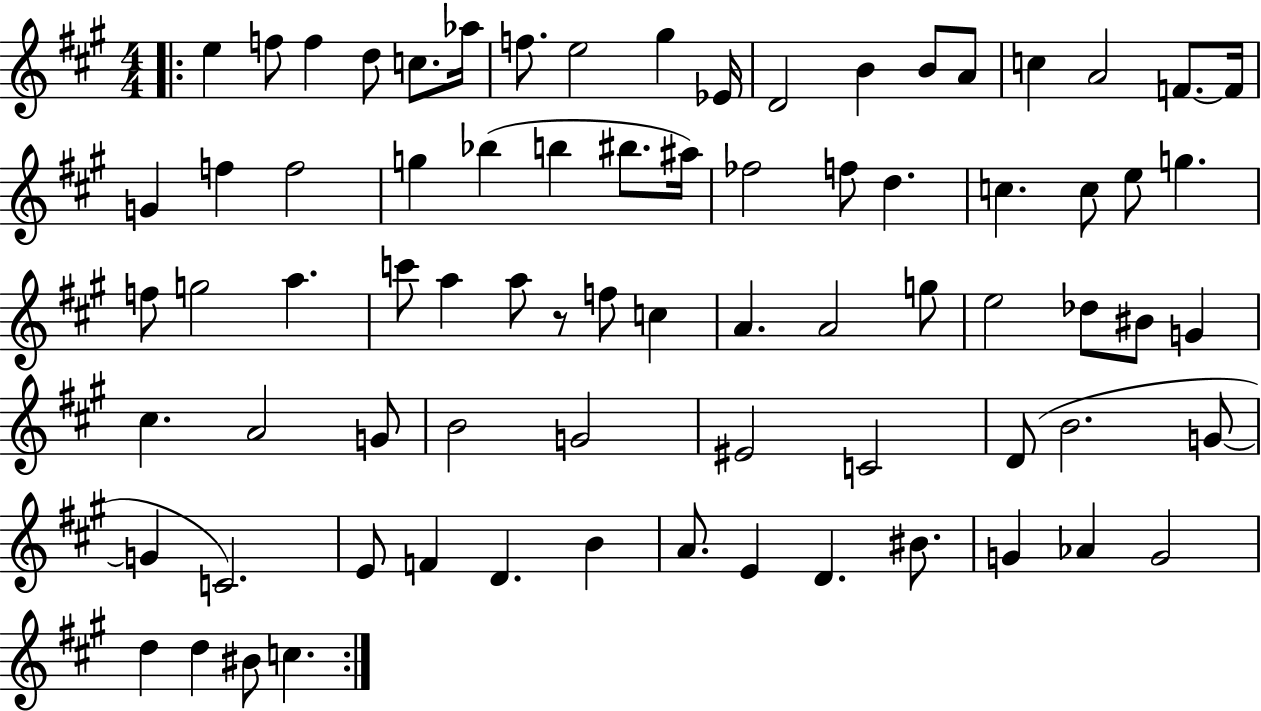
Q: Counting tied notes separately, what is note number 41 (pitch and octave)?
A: C5